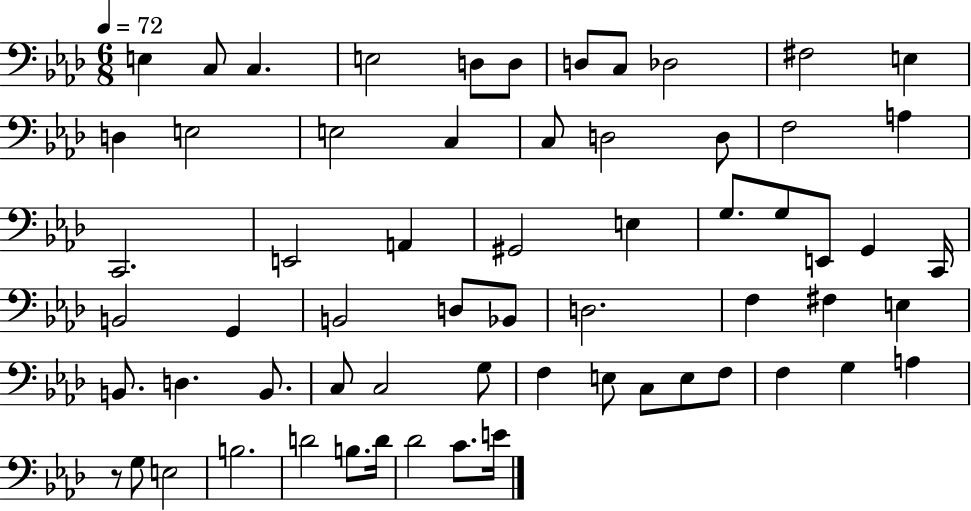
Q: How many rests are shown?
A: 1